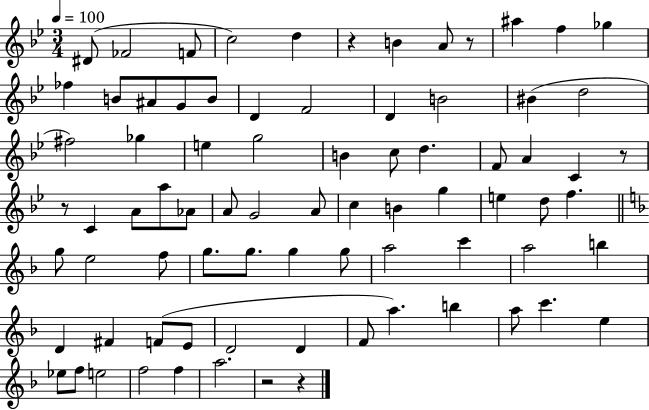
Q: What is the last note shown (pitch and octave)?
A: A5